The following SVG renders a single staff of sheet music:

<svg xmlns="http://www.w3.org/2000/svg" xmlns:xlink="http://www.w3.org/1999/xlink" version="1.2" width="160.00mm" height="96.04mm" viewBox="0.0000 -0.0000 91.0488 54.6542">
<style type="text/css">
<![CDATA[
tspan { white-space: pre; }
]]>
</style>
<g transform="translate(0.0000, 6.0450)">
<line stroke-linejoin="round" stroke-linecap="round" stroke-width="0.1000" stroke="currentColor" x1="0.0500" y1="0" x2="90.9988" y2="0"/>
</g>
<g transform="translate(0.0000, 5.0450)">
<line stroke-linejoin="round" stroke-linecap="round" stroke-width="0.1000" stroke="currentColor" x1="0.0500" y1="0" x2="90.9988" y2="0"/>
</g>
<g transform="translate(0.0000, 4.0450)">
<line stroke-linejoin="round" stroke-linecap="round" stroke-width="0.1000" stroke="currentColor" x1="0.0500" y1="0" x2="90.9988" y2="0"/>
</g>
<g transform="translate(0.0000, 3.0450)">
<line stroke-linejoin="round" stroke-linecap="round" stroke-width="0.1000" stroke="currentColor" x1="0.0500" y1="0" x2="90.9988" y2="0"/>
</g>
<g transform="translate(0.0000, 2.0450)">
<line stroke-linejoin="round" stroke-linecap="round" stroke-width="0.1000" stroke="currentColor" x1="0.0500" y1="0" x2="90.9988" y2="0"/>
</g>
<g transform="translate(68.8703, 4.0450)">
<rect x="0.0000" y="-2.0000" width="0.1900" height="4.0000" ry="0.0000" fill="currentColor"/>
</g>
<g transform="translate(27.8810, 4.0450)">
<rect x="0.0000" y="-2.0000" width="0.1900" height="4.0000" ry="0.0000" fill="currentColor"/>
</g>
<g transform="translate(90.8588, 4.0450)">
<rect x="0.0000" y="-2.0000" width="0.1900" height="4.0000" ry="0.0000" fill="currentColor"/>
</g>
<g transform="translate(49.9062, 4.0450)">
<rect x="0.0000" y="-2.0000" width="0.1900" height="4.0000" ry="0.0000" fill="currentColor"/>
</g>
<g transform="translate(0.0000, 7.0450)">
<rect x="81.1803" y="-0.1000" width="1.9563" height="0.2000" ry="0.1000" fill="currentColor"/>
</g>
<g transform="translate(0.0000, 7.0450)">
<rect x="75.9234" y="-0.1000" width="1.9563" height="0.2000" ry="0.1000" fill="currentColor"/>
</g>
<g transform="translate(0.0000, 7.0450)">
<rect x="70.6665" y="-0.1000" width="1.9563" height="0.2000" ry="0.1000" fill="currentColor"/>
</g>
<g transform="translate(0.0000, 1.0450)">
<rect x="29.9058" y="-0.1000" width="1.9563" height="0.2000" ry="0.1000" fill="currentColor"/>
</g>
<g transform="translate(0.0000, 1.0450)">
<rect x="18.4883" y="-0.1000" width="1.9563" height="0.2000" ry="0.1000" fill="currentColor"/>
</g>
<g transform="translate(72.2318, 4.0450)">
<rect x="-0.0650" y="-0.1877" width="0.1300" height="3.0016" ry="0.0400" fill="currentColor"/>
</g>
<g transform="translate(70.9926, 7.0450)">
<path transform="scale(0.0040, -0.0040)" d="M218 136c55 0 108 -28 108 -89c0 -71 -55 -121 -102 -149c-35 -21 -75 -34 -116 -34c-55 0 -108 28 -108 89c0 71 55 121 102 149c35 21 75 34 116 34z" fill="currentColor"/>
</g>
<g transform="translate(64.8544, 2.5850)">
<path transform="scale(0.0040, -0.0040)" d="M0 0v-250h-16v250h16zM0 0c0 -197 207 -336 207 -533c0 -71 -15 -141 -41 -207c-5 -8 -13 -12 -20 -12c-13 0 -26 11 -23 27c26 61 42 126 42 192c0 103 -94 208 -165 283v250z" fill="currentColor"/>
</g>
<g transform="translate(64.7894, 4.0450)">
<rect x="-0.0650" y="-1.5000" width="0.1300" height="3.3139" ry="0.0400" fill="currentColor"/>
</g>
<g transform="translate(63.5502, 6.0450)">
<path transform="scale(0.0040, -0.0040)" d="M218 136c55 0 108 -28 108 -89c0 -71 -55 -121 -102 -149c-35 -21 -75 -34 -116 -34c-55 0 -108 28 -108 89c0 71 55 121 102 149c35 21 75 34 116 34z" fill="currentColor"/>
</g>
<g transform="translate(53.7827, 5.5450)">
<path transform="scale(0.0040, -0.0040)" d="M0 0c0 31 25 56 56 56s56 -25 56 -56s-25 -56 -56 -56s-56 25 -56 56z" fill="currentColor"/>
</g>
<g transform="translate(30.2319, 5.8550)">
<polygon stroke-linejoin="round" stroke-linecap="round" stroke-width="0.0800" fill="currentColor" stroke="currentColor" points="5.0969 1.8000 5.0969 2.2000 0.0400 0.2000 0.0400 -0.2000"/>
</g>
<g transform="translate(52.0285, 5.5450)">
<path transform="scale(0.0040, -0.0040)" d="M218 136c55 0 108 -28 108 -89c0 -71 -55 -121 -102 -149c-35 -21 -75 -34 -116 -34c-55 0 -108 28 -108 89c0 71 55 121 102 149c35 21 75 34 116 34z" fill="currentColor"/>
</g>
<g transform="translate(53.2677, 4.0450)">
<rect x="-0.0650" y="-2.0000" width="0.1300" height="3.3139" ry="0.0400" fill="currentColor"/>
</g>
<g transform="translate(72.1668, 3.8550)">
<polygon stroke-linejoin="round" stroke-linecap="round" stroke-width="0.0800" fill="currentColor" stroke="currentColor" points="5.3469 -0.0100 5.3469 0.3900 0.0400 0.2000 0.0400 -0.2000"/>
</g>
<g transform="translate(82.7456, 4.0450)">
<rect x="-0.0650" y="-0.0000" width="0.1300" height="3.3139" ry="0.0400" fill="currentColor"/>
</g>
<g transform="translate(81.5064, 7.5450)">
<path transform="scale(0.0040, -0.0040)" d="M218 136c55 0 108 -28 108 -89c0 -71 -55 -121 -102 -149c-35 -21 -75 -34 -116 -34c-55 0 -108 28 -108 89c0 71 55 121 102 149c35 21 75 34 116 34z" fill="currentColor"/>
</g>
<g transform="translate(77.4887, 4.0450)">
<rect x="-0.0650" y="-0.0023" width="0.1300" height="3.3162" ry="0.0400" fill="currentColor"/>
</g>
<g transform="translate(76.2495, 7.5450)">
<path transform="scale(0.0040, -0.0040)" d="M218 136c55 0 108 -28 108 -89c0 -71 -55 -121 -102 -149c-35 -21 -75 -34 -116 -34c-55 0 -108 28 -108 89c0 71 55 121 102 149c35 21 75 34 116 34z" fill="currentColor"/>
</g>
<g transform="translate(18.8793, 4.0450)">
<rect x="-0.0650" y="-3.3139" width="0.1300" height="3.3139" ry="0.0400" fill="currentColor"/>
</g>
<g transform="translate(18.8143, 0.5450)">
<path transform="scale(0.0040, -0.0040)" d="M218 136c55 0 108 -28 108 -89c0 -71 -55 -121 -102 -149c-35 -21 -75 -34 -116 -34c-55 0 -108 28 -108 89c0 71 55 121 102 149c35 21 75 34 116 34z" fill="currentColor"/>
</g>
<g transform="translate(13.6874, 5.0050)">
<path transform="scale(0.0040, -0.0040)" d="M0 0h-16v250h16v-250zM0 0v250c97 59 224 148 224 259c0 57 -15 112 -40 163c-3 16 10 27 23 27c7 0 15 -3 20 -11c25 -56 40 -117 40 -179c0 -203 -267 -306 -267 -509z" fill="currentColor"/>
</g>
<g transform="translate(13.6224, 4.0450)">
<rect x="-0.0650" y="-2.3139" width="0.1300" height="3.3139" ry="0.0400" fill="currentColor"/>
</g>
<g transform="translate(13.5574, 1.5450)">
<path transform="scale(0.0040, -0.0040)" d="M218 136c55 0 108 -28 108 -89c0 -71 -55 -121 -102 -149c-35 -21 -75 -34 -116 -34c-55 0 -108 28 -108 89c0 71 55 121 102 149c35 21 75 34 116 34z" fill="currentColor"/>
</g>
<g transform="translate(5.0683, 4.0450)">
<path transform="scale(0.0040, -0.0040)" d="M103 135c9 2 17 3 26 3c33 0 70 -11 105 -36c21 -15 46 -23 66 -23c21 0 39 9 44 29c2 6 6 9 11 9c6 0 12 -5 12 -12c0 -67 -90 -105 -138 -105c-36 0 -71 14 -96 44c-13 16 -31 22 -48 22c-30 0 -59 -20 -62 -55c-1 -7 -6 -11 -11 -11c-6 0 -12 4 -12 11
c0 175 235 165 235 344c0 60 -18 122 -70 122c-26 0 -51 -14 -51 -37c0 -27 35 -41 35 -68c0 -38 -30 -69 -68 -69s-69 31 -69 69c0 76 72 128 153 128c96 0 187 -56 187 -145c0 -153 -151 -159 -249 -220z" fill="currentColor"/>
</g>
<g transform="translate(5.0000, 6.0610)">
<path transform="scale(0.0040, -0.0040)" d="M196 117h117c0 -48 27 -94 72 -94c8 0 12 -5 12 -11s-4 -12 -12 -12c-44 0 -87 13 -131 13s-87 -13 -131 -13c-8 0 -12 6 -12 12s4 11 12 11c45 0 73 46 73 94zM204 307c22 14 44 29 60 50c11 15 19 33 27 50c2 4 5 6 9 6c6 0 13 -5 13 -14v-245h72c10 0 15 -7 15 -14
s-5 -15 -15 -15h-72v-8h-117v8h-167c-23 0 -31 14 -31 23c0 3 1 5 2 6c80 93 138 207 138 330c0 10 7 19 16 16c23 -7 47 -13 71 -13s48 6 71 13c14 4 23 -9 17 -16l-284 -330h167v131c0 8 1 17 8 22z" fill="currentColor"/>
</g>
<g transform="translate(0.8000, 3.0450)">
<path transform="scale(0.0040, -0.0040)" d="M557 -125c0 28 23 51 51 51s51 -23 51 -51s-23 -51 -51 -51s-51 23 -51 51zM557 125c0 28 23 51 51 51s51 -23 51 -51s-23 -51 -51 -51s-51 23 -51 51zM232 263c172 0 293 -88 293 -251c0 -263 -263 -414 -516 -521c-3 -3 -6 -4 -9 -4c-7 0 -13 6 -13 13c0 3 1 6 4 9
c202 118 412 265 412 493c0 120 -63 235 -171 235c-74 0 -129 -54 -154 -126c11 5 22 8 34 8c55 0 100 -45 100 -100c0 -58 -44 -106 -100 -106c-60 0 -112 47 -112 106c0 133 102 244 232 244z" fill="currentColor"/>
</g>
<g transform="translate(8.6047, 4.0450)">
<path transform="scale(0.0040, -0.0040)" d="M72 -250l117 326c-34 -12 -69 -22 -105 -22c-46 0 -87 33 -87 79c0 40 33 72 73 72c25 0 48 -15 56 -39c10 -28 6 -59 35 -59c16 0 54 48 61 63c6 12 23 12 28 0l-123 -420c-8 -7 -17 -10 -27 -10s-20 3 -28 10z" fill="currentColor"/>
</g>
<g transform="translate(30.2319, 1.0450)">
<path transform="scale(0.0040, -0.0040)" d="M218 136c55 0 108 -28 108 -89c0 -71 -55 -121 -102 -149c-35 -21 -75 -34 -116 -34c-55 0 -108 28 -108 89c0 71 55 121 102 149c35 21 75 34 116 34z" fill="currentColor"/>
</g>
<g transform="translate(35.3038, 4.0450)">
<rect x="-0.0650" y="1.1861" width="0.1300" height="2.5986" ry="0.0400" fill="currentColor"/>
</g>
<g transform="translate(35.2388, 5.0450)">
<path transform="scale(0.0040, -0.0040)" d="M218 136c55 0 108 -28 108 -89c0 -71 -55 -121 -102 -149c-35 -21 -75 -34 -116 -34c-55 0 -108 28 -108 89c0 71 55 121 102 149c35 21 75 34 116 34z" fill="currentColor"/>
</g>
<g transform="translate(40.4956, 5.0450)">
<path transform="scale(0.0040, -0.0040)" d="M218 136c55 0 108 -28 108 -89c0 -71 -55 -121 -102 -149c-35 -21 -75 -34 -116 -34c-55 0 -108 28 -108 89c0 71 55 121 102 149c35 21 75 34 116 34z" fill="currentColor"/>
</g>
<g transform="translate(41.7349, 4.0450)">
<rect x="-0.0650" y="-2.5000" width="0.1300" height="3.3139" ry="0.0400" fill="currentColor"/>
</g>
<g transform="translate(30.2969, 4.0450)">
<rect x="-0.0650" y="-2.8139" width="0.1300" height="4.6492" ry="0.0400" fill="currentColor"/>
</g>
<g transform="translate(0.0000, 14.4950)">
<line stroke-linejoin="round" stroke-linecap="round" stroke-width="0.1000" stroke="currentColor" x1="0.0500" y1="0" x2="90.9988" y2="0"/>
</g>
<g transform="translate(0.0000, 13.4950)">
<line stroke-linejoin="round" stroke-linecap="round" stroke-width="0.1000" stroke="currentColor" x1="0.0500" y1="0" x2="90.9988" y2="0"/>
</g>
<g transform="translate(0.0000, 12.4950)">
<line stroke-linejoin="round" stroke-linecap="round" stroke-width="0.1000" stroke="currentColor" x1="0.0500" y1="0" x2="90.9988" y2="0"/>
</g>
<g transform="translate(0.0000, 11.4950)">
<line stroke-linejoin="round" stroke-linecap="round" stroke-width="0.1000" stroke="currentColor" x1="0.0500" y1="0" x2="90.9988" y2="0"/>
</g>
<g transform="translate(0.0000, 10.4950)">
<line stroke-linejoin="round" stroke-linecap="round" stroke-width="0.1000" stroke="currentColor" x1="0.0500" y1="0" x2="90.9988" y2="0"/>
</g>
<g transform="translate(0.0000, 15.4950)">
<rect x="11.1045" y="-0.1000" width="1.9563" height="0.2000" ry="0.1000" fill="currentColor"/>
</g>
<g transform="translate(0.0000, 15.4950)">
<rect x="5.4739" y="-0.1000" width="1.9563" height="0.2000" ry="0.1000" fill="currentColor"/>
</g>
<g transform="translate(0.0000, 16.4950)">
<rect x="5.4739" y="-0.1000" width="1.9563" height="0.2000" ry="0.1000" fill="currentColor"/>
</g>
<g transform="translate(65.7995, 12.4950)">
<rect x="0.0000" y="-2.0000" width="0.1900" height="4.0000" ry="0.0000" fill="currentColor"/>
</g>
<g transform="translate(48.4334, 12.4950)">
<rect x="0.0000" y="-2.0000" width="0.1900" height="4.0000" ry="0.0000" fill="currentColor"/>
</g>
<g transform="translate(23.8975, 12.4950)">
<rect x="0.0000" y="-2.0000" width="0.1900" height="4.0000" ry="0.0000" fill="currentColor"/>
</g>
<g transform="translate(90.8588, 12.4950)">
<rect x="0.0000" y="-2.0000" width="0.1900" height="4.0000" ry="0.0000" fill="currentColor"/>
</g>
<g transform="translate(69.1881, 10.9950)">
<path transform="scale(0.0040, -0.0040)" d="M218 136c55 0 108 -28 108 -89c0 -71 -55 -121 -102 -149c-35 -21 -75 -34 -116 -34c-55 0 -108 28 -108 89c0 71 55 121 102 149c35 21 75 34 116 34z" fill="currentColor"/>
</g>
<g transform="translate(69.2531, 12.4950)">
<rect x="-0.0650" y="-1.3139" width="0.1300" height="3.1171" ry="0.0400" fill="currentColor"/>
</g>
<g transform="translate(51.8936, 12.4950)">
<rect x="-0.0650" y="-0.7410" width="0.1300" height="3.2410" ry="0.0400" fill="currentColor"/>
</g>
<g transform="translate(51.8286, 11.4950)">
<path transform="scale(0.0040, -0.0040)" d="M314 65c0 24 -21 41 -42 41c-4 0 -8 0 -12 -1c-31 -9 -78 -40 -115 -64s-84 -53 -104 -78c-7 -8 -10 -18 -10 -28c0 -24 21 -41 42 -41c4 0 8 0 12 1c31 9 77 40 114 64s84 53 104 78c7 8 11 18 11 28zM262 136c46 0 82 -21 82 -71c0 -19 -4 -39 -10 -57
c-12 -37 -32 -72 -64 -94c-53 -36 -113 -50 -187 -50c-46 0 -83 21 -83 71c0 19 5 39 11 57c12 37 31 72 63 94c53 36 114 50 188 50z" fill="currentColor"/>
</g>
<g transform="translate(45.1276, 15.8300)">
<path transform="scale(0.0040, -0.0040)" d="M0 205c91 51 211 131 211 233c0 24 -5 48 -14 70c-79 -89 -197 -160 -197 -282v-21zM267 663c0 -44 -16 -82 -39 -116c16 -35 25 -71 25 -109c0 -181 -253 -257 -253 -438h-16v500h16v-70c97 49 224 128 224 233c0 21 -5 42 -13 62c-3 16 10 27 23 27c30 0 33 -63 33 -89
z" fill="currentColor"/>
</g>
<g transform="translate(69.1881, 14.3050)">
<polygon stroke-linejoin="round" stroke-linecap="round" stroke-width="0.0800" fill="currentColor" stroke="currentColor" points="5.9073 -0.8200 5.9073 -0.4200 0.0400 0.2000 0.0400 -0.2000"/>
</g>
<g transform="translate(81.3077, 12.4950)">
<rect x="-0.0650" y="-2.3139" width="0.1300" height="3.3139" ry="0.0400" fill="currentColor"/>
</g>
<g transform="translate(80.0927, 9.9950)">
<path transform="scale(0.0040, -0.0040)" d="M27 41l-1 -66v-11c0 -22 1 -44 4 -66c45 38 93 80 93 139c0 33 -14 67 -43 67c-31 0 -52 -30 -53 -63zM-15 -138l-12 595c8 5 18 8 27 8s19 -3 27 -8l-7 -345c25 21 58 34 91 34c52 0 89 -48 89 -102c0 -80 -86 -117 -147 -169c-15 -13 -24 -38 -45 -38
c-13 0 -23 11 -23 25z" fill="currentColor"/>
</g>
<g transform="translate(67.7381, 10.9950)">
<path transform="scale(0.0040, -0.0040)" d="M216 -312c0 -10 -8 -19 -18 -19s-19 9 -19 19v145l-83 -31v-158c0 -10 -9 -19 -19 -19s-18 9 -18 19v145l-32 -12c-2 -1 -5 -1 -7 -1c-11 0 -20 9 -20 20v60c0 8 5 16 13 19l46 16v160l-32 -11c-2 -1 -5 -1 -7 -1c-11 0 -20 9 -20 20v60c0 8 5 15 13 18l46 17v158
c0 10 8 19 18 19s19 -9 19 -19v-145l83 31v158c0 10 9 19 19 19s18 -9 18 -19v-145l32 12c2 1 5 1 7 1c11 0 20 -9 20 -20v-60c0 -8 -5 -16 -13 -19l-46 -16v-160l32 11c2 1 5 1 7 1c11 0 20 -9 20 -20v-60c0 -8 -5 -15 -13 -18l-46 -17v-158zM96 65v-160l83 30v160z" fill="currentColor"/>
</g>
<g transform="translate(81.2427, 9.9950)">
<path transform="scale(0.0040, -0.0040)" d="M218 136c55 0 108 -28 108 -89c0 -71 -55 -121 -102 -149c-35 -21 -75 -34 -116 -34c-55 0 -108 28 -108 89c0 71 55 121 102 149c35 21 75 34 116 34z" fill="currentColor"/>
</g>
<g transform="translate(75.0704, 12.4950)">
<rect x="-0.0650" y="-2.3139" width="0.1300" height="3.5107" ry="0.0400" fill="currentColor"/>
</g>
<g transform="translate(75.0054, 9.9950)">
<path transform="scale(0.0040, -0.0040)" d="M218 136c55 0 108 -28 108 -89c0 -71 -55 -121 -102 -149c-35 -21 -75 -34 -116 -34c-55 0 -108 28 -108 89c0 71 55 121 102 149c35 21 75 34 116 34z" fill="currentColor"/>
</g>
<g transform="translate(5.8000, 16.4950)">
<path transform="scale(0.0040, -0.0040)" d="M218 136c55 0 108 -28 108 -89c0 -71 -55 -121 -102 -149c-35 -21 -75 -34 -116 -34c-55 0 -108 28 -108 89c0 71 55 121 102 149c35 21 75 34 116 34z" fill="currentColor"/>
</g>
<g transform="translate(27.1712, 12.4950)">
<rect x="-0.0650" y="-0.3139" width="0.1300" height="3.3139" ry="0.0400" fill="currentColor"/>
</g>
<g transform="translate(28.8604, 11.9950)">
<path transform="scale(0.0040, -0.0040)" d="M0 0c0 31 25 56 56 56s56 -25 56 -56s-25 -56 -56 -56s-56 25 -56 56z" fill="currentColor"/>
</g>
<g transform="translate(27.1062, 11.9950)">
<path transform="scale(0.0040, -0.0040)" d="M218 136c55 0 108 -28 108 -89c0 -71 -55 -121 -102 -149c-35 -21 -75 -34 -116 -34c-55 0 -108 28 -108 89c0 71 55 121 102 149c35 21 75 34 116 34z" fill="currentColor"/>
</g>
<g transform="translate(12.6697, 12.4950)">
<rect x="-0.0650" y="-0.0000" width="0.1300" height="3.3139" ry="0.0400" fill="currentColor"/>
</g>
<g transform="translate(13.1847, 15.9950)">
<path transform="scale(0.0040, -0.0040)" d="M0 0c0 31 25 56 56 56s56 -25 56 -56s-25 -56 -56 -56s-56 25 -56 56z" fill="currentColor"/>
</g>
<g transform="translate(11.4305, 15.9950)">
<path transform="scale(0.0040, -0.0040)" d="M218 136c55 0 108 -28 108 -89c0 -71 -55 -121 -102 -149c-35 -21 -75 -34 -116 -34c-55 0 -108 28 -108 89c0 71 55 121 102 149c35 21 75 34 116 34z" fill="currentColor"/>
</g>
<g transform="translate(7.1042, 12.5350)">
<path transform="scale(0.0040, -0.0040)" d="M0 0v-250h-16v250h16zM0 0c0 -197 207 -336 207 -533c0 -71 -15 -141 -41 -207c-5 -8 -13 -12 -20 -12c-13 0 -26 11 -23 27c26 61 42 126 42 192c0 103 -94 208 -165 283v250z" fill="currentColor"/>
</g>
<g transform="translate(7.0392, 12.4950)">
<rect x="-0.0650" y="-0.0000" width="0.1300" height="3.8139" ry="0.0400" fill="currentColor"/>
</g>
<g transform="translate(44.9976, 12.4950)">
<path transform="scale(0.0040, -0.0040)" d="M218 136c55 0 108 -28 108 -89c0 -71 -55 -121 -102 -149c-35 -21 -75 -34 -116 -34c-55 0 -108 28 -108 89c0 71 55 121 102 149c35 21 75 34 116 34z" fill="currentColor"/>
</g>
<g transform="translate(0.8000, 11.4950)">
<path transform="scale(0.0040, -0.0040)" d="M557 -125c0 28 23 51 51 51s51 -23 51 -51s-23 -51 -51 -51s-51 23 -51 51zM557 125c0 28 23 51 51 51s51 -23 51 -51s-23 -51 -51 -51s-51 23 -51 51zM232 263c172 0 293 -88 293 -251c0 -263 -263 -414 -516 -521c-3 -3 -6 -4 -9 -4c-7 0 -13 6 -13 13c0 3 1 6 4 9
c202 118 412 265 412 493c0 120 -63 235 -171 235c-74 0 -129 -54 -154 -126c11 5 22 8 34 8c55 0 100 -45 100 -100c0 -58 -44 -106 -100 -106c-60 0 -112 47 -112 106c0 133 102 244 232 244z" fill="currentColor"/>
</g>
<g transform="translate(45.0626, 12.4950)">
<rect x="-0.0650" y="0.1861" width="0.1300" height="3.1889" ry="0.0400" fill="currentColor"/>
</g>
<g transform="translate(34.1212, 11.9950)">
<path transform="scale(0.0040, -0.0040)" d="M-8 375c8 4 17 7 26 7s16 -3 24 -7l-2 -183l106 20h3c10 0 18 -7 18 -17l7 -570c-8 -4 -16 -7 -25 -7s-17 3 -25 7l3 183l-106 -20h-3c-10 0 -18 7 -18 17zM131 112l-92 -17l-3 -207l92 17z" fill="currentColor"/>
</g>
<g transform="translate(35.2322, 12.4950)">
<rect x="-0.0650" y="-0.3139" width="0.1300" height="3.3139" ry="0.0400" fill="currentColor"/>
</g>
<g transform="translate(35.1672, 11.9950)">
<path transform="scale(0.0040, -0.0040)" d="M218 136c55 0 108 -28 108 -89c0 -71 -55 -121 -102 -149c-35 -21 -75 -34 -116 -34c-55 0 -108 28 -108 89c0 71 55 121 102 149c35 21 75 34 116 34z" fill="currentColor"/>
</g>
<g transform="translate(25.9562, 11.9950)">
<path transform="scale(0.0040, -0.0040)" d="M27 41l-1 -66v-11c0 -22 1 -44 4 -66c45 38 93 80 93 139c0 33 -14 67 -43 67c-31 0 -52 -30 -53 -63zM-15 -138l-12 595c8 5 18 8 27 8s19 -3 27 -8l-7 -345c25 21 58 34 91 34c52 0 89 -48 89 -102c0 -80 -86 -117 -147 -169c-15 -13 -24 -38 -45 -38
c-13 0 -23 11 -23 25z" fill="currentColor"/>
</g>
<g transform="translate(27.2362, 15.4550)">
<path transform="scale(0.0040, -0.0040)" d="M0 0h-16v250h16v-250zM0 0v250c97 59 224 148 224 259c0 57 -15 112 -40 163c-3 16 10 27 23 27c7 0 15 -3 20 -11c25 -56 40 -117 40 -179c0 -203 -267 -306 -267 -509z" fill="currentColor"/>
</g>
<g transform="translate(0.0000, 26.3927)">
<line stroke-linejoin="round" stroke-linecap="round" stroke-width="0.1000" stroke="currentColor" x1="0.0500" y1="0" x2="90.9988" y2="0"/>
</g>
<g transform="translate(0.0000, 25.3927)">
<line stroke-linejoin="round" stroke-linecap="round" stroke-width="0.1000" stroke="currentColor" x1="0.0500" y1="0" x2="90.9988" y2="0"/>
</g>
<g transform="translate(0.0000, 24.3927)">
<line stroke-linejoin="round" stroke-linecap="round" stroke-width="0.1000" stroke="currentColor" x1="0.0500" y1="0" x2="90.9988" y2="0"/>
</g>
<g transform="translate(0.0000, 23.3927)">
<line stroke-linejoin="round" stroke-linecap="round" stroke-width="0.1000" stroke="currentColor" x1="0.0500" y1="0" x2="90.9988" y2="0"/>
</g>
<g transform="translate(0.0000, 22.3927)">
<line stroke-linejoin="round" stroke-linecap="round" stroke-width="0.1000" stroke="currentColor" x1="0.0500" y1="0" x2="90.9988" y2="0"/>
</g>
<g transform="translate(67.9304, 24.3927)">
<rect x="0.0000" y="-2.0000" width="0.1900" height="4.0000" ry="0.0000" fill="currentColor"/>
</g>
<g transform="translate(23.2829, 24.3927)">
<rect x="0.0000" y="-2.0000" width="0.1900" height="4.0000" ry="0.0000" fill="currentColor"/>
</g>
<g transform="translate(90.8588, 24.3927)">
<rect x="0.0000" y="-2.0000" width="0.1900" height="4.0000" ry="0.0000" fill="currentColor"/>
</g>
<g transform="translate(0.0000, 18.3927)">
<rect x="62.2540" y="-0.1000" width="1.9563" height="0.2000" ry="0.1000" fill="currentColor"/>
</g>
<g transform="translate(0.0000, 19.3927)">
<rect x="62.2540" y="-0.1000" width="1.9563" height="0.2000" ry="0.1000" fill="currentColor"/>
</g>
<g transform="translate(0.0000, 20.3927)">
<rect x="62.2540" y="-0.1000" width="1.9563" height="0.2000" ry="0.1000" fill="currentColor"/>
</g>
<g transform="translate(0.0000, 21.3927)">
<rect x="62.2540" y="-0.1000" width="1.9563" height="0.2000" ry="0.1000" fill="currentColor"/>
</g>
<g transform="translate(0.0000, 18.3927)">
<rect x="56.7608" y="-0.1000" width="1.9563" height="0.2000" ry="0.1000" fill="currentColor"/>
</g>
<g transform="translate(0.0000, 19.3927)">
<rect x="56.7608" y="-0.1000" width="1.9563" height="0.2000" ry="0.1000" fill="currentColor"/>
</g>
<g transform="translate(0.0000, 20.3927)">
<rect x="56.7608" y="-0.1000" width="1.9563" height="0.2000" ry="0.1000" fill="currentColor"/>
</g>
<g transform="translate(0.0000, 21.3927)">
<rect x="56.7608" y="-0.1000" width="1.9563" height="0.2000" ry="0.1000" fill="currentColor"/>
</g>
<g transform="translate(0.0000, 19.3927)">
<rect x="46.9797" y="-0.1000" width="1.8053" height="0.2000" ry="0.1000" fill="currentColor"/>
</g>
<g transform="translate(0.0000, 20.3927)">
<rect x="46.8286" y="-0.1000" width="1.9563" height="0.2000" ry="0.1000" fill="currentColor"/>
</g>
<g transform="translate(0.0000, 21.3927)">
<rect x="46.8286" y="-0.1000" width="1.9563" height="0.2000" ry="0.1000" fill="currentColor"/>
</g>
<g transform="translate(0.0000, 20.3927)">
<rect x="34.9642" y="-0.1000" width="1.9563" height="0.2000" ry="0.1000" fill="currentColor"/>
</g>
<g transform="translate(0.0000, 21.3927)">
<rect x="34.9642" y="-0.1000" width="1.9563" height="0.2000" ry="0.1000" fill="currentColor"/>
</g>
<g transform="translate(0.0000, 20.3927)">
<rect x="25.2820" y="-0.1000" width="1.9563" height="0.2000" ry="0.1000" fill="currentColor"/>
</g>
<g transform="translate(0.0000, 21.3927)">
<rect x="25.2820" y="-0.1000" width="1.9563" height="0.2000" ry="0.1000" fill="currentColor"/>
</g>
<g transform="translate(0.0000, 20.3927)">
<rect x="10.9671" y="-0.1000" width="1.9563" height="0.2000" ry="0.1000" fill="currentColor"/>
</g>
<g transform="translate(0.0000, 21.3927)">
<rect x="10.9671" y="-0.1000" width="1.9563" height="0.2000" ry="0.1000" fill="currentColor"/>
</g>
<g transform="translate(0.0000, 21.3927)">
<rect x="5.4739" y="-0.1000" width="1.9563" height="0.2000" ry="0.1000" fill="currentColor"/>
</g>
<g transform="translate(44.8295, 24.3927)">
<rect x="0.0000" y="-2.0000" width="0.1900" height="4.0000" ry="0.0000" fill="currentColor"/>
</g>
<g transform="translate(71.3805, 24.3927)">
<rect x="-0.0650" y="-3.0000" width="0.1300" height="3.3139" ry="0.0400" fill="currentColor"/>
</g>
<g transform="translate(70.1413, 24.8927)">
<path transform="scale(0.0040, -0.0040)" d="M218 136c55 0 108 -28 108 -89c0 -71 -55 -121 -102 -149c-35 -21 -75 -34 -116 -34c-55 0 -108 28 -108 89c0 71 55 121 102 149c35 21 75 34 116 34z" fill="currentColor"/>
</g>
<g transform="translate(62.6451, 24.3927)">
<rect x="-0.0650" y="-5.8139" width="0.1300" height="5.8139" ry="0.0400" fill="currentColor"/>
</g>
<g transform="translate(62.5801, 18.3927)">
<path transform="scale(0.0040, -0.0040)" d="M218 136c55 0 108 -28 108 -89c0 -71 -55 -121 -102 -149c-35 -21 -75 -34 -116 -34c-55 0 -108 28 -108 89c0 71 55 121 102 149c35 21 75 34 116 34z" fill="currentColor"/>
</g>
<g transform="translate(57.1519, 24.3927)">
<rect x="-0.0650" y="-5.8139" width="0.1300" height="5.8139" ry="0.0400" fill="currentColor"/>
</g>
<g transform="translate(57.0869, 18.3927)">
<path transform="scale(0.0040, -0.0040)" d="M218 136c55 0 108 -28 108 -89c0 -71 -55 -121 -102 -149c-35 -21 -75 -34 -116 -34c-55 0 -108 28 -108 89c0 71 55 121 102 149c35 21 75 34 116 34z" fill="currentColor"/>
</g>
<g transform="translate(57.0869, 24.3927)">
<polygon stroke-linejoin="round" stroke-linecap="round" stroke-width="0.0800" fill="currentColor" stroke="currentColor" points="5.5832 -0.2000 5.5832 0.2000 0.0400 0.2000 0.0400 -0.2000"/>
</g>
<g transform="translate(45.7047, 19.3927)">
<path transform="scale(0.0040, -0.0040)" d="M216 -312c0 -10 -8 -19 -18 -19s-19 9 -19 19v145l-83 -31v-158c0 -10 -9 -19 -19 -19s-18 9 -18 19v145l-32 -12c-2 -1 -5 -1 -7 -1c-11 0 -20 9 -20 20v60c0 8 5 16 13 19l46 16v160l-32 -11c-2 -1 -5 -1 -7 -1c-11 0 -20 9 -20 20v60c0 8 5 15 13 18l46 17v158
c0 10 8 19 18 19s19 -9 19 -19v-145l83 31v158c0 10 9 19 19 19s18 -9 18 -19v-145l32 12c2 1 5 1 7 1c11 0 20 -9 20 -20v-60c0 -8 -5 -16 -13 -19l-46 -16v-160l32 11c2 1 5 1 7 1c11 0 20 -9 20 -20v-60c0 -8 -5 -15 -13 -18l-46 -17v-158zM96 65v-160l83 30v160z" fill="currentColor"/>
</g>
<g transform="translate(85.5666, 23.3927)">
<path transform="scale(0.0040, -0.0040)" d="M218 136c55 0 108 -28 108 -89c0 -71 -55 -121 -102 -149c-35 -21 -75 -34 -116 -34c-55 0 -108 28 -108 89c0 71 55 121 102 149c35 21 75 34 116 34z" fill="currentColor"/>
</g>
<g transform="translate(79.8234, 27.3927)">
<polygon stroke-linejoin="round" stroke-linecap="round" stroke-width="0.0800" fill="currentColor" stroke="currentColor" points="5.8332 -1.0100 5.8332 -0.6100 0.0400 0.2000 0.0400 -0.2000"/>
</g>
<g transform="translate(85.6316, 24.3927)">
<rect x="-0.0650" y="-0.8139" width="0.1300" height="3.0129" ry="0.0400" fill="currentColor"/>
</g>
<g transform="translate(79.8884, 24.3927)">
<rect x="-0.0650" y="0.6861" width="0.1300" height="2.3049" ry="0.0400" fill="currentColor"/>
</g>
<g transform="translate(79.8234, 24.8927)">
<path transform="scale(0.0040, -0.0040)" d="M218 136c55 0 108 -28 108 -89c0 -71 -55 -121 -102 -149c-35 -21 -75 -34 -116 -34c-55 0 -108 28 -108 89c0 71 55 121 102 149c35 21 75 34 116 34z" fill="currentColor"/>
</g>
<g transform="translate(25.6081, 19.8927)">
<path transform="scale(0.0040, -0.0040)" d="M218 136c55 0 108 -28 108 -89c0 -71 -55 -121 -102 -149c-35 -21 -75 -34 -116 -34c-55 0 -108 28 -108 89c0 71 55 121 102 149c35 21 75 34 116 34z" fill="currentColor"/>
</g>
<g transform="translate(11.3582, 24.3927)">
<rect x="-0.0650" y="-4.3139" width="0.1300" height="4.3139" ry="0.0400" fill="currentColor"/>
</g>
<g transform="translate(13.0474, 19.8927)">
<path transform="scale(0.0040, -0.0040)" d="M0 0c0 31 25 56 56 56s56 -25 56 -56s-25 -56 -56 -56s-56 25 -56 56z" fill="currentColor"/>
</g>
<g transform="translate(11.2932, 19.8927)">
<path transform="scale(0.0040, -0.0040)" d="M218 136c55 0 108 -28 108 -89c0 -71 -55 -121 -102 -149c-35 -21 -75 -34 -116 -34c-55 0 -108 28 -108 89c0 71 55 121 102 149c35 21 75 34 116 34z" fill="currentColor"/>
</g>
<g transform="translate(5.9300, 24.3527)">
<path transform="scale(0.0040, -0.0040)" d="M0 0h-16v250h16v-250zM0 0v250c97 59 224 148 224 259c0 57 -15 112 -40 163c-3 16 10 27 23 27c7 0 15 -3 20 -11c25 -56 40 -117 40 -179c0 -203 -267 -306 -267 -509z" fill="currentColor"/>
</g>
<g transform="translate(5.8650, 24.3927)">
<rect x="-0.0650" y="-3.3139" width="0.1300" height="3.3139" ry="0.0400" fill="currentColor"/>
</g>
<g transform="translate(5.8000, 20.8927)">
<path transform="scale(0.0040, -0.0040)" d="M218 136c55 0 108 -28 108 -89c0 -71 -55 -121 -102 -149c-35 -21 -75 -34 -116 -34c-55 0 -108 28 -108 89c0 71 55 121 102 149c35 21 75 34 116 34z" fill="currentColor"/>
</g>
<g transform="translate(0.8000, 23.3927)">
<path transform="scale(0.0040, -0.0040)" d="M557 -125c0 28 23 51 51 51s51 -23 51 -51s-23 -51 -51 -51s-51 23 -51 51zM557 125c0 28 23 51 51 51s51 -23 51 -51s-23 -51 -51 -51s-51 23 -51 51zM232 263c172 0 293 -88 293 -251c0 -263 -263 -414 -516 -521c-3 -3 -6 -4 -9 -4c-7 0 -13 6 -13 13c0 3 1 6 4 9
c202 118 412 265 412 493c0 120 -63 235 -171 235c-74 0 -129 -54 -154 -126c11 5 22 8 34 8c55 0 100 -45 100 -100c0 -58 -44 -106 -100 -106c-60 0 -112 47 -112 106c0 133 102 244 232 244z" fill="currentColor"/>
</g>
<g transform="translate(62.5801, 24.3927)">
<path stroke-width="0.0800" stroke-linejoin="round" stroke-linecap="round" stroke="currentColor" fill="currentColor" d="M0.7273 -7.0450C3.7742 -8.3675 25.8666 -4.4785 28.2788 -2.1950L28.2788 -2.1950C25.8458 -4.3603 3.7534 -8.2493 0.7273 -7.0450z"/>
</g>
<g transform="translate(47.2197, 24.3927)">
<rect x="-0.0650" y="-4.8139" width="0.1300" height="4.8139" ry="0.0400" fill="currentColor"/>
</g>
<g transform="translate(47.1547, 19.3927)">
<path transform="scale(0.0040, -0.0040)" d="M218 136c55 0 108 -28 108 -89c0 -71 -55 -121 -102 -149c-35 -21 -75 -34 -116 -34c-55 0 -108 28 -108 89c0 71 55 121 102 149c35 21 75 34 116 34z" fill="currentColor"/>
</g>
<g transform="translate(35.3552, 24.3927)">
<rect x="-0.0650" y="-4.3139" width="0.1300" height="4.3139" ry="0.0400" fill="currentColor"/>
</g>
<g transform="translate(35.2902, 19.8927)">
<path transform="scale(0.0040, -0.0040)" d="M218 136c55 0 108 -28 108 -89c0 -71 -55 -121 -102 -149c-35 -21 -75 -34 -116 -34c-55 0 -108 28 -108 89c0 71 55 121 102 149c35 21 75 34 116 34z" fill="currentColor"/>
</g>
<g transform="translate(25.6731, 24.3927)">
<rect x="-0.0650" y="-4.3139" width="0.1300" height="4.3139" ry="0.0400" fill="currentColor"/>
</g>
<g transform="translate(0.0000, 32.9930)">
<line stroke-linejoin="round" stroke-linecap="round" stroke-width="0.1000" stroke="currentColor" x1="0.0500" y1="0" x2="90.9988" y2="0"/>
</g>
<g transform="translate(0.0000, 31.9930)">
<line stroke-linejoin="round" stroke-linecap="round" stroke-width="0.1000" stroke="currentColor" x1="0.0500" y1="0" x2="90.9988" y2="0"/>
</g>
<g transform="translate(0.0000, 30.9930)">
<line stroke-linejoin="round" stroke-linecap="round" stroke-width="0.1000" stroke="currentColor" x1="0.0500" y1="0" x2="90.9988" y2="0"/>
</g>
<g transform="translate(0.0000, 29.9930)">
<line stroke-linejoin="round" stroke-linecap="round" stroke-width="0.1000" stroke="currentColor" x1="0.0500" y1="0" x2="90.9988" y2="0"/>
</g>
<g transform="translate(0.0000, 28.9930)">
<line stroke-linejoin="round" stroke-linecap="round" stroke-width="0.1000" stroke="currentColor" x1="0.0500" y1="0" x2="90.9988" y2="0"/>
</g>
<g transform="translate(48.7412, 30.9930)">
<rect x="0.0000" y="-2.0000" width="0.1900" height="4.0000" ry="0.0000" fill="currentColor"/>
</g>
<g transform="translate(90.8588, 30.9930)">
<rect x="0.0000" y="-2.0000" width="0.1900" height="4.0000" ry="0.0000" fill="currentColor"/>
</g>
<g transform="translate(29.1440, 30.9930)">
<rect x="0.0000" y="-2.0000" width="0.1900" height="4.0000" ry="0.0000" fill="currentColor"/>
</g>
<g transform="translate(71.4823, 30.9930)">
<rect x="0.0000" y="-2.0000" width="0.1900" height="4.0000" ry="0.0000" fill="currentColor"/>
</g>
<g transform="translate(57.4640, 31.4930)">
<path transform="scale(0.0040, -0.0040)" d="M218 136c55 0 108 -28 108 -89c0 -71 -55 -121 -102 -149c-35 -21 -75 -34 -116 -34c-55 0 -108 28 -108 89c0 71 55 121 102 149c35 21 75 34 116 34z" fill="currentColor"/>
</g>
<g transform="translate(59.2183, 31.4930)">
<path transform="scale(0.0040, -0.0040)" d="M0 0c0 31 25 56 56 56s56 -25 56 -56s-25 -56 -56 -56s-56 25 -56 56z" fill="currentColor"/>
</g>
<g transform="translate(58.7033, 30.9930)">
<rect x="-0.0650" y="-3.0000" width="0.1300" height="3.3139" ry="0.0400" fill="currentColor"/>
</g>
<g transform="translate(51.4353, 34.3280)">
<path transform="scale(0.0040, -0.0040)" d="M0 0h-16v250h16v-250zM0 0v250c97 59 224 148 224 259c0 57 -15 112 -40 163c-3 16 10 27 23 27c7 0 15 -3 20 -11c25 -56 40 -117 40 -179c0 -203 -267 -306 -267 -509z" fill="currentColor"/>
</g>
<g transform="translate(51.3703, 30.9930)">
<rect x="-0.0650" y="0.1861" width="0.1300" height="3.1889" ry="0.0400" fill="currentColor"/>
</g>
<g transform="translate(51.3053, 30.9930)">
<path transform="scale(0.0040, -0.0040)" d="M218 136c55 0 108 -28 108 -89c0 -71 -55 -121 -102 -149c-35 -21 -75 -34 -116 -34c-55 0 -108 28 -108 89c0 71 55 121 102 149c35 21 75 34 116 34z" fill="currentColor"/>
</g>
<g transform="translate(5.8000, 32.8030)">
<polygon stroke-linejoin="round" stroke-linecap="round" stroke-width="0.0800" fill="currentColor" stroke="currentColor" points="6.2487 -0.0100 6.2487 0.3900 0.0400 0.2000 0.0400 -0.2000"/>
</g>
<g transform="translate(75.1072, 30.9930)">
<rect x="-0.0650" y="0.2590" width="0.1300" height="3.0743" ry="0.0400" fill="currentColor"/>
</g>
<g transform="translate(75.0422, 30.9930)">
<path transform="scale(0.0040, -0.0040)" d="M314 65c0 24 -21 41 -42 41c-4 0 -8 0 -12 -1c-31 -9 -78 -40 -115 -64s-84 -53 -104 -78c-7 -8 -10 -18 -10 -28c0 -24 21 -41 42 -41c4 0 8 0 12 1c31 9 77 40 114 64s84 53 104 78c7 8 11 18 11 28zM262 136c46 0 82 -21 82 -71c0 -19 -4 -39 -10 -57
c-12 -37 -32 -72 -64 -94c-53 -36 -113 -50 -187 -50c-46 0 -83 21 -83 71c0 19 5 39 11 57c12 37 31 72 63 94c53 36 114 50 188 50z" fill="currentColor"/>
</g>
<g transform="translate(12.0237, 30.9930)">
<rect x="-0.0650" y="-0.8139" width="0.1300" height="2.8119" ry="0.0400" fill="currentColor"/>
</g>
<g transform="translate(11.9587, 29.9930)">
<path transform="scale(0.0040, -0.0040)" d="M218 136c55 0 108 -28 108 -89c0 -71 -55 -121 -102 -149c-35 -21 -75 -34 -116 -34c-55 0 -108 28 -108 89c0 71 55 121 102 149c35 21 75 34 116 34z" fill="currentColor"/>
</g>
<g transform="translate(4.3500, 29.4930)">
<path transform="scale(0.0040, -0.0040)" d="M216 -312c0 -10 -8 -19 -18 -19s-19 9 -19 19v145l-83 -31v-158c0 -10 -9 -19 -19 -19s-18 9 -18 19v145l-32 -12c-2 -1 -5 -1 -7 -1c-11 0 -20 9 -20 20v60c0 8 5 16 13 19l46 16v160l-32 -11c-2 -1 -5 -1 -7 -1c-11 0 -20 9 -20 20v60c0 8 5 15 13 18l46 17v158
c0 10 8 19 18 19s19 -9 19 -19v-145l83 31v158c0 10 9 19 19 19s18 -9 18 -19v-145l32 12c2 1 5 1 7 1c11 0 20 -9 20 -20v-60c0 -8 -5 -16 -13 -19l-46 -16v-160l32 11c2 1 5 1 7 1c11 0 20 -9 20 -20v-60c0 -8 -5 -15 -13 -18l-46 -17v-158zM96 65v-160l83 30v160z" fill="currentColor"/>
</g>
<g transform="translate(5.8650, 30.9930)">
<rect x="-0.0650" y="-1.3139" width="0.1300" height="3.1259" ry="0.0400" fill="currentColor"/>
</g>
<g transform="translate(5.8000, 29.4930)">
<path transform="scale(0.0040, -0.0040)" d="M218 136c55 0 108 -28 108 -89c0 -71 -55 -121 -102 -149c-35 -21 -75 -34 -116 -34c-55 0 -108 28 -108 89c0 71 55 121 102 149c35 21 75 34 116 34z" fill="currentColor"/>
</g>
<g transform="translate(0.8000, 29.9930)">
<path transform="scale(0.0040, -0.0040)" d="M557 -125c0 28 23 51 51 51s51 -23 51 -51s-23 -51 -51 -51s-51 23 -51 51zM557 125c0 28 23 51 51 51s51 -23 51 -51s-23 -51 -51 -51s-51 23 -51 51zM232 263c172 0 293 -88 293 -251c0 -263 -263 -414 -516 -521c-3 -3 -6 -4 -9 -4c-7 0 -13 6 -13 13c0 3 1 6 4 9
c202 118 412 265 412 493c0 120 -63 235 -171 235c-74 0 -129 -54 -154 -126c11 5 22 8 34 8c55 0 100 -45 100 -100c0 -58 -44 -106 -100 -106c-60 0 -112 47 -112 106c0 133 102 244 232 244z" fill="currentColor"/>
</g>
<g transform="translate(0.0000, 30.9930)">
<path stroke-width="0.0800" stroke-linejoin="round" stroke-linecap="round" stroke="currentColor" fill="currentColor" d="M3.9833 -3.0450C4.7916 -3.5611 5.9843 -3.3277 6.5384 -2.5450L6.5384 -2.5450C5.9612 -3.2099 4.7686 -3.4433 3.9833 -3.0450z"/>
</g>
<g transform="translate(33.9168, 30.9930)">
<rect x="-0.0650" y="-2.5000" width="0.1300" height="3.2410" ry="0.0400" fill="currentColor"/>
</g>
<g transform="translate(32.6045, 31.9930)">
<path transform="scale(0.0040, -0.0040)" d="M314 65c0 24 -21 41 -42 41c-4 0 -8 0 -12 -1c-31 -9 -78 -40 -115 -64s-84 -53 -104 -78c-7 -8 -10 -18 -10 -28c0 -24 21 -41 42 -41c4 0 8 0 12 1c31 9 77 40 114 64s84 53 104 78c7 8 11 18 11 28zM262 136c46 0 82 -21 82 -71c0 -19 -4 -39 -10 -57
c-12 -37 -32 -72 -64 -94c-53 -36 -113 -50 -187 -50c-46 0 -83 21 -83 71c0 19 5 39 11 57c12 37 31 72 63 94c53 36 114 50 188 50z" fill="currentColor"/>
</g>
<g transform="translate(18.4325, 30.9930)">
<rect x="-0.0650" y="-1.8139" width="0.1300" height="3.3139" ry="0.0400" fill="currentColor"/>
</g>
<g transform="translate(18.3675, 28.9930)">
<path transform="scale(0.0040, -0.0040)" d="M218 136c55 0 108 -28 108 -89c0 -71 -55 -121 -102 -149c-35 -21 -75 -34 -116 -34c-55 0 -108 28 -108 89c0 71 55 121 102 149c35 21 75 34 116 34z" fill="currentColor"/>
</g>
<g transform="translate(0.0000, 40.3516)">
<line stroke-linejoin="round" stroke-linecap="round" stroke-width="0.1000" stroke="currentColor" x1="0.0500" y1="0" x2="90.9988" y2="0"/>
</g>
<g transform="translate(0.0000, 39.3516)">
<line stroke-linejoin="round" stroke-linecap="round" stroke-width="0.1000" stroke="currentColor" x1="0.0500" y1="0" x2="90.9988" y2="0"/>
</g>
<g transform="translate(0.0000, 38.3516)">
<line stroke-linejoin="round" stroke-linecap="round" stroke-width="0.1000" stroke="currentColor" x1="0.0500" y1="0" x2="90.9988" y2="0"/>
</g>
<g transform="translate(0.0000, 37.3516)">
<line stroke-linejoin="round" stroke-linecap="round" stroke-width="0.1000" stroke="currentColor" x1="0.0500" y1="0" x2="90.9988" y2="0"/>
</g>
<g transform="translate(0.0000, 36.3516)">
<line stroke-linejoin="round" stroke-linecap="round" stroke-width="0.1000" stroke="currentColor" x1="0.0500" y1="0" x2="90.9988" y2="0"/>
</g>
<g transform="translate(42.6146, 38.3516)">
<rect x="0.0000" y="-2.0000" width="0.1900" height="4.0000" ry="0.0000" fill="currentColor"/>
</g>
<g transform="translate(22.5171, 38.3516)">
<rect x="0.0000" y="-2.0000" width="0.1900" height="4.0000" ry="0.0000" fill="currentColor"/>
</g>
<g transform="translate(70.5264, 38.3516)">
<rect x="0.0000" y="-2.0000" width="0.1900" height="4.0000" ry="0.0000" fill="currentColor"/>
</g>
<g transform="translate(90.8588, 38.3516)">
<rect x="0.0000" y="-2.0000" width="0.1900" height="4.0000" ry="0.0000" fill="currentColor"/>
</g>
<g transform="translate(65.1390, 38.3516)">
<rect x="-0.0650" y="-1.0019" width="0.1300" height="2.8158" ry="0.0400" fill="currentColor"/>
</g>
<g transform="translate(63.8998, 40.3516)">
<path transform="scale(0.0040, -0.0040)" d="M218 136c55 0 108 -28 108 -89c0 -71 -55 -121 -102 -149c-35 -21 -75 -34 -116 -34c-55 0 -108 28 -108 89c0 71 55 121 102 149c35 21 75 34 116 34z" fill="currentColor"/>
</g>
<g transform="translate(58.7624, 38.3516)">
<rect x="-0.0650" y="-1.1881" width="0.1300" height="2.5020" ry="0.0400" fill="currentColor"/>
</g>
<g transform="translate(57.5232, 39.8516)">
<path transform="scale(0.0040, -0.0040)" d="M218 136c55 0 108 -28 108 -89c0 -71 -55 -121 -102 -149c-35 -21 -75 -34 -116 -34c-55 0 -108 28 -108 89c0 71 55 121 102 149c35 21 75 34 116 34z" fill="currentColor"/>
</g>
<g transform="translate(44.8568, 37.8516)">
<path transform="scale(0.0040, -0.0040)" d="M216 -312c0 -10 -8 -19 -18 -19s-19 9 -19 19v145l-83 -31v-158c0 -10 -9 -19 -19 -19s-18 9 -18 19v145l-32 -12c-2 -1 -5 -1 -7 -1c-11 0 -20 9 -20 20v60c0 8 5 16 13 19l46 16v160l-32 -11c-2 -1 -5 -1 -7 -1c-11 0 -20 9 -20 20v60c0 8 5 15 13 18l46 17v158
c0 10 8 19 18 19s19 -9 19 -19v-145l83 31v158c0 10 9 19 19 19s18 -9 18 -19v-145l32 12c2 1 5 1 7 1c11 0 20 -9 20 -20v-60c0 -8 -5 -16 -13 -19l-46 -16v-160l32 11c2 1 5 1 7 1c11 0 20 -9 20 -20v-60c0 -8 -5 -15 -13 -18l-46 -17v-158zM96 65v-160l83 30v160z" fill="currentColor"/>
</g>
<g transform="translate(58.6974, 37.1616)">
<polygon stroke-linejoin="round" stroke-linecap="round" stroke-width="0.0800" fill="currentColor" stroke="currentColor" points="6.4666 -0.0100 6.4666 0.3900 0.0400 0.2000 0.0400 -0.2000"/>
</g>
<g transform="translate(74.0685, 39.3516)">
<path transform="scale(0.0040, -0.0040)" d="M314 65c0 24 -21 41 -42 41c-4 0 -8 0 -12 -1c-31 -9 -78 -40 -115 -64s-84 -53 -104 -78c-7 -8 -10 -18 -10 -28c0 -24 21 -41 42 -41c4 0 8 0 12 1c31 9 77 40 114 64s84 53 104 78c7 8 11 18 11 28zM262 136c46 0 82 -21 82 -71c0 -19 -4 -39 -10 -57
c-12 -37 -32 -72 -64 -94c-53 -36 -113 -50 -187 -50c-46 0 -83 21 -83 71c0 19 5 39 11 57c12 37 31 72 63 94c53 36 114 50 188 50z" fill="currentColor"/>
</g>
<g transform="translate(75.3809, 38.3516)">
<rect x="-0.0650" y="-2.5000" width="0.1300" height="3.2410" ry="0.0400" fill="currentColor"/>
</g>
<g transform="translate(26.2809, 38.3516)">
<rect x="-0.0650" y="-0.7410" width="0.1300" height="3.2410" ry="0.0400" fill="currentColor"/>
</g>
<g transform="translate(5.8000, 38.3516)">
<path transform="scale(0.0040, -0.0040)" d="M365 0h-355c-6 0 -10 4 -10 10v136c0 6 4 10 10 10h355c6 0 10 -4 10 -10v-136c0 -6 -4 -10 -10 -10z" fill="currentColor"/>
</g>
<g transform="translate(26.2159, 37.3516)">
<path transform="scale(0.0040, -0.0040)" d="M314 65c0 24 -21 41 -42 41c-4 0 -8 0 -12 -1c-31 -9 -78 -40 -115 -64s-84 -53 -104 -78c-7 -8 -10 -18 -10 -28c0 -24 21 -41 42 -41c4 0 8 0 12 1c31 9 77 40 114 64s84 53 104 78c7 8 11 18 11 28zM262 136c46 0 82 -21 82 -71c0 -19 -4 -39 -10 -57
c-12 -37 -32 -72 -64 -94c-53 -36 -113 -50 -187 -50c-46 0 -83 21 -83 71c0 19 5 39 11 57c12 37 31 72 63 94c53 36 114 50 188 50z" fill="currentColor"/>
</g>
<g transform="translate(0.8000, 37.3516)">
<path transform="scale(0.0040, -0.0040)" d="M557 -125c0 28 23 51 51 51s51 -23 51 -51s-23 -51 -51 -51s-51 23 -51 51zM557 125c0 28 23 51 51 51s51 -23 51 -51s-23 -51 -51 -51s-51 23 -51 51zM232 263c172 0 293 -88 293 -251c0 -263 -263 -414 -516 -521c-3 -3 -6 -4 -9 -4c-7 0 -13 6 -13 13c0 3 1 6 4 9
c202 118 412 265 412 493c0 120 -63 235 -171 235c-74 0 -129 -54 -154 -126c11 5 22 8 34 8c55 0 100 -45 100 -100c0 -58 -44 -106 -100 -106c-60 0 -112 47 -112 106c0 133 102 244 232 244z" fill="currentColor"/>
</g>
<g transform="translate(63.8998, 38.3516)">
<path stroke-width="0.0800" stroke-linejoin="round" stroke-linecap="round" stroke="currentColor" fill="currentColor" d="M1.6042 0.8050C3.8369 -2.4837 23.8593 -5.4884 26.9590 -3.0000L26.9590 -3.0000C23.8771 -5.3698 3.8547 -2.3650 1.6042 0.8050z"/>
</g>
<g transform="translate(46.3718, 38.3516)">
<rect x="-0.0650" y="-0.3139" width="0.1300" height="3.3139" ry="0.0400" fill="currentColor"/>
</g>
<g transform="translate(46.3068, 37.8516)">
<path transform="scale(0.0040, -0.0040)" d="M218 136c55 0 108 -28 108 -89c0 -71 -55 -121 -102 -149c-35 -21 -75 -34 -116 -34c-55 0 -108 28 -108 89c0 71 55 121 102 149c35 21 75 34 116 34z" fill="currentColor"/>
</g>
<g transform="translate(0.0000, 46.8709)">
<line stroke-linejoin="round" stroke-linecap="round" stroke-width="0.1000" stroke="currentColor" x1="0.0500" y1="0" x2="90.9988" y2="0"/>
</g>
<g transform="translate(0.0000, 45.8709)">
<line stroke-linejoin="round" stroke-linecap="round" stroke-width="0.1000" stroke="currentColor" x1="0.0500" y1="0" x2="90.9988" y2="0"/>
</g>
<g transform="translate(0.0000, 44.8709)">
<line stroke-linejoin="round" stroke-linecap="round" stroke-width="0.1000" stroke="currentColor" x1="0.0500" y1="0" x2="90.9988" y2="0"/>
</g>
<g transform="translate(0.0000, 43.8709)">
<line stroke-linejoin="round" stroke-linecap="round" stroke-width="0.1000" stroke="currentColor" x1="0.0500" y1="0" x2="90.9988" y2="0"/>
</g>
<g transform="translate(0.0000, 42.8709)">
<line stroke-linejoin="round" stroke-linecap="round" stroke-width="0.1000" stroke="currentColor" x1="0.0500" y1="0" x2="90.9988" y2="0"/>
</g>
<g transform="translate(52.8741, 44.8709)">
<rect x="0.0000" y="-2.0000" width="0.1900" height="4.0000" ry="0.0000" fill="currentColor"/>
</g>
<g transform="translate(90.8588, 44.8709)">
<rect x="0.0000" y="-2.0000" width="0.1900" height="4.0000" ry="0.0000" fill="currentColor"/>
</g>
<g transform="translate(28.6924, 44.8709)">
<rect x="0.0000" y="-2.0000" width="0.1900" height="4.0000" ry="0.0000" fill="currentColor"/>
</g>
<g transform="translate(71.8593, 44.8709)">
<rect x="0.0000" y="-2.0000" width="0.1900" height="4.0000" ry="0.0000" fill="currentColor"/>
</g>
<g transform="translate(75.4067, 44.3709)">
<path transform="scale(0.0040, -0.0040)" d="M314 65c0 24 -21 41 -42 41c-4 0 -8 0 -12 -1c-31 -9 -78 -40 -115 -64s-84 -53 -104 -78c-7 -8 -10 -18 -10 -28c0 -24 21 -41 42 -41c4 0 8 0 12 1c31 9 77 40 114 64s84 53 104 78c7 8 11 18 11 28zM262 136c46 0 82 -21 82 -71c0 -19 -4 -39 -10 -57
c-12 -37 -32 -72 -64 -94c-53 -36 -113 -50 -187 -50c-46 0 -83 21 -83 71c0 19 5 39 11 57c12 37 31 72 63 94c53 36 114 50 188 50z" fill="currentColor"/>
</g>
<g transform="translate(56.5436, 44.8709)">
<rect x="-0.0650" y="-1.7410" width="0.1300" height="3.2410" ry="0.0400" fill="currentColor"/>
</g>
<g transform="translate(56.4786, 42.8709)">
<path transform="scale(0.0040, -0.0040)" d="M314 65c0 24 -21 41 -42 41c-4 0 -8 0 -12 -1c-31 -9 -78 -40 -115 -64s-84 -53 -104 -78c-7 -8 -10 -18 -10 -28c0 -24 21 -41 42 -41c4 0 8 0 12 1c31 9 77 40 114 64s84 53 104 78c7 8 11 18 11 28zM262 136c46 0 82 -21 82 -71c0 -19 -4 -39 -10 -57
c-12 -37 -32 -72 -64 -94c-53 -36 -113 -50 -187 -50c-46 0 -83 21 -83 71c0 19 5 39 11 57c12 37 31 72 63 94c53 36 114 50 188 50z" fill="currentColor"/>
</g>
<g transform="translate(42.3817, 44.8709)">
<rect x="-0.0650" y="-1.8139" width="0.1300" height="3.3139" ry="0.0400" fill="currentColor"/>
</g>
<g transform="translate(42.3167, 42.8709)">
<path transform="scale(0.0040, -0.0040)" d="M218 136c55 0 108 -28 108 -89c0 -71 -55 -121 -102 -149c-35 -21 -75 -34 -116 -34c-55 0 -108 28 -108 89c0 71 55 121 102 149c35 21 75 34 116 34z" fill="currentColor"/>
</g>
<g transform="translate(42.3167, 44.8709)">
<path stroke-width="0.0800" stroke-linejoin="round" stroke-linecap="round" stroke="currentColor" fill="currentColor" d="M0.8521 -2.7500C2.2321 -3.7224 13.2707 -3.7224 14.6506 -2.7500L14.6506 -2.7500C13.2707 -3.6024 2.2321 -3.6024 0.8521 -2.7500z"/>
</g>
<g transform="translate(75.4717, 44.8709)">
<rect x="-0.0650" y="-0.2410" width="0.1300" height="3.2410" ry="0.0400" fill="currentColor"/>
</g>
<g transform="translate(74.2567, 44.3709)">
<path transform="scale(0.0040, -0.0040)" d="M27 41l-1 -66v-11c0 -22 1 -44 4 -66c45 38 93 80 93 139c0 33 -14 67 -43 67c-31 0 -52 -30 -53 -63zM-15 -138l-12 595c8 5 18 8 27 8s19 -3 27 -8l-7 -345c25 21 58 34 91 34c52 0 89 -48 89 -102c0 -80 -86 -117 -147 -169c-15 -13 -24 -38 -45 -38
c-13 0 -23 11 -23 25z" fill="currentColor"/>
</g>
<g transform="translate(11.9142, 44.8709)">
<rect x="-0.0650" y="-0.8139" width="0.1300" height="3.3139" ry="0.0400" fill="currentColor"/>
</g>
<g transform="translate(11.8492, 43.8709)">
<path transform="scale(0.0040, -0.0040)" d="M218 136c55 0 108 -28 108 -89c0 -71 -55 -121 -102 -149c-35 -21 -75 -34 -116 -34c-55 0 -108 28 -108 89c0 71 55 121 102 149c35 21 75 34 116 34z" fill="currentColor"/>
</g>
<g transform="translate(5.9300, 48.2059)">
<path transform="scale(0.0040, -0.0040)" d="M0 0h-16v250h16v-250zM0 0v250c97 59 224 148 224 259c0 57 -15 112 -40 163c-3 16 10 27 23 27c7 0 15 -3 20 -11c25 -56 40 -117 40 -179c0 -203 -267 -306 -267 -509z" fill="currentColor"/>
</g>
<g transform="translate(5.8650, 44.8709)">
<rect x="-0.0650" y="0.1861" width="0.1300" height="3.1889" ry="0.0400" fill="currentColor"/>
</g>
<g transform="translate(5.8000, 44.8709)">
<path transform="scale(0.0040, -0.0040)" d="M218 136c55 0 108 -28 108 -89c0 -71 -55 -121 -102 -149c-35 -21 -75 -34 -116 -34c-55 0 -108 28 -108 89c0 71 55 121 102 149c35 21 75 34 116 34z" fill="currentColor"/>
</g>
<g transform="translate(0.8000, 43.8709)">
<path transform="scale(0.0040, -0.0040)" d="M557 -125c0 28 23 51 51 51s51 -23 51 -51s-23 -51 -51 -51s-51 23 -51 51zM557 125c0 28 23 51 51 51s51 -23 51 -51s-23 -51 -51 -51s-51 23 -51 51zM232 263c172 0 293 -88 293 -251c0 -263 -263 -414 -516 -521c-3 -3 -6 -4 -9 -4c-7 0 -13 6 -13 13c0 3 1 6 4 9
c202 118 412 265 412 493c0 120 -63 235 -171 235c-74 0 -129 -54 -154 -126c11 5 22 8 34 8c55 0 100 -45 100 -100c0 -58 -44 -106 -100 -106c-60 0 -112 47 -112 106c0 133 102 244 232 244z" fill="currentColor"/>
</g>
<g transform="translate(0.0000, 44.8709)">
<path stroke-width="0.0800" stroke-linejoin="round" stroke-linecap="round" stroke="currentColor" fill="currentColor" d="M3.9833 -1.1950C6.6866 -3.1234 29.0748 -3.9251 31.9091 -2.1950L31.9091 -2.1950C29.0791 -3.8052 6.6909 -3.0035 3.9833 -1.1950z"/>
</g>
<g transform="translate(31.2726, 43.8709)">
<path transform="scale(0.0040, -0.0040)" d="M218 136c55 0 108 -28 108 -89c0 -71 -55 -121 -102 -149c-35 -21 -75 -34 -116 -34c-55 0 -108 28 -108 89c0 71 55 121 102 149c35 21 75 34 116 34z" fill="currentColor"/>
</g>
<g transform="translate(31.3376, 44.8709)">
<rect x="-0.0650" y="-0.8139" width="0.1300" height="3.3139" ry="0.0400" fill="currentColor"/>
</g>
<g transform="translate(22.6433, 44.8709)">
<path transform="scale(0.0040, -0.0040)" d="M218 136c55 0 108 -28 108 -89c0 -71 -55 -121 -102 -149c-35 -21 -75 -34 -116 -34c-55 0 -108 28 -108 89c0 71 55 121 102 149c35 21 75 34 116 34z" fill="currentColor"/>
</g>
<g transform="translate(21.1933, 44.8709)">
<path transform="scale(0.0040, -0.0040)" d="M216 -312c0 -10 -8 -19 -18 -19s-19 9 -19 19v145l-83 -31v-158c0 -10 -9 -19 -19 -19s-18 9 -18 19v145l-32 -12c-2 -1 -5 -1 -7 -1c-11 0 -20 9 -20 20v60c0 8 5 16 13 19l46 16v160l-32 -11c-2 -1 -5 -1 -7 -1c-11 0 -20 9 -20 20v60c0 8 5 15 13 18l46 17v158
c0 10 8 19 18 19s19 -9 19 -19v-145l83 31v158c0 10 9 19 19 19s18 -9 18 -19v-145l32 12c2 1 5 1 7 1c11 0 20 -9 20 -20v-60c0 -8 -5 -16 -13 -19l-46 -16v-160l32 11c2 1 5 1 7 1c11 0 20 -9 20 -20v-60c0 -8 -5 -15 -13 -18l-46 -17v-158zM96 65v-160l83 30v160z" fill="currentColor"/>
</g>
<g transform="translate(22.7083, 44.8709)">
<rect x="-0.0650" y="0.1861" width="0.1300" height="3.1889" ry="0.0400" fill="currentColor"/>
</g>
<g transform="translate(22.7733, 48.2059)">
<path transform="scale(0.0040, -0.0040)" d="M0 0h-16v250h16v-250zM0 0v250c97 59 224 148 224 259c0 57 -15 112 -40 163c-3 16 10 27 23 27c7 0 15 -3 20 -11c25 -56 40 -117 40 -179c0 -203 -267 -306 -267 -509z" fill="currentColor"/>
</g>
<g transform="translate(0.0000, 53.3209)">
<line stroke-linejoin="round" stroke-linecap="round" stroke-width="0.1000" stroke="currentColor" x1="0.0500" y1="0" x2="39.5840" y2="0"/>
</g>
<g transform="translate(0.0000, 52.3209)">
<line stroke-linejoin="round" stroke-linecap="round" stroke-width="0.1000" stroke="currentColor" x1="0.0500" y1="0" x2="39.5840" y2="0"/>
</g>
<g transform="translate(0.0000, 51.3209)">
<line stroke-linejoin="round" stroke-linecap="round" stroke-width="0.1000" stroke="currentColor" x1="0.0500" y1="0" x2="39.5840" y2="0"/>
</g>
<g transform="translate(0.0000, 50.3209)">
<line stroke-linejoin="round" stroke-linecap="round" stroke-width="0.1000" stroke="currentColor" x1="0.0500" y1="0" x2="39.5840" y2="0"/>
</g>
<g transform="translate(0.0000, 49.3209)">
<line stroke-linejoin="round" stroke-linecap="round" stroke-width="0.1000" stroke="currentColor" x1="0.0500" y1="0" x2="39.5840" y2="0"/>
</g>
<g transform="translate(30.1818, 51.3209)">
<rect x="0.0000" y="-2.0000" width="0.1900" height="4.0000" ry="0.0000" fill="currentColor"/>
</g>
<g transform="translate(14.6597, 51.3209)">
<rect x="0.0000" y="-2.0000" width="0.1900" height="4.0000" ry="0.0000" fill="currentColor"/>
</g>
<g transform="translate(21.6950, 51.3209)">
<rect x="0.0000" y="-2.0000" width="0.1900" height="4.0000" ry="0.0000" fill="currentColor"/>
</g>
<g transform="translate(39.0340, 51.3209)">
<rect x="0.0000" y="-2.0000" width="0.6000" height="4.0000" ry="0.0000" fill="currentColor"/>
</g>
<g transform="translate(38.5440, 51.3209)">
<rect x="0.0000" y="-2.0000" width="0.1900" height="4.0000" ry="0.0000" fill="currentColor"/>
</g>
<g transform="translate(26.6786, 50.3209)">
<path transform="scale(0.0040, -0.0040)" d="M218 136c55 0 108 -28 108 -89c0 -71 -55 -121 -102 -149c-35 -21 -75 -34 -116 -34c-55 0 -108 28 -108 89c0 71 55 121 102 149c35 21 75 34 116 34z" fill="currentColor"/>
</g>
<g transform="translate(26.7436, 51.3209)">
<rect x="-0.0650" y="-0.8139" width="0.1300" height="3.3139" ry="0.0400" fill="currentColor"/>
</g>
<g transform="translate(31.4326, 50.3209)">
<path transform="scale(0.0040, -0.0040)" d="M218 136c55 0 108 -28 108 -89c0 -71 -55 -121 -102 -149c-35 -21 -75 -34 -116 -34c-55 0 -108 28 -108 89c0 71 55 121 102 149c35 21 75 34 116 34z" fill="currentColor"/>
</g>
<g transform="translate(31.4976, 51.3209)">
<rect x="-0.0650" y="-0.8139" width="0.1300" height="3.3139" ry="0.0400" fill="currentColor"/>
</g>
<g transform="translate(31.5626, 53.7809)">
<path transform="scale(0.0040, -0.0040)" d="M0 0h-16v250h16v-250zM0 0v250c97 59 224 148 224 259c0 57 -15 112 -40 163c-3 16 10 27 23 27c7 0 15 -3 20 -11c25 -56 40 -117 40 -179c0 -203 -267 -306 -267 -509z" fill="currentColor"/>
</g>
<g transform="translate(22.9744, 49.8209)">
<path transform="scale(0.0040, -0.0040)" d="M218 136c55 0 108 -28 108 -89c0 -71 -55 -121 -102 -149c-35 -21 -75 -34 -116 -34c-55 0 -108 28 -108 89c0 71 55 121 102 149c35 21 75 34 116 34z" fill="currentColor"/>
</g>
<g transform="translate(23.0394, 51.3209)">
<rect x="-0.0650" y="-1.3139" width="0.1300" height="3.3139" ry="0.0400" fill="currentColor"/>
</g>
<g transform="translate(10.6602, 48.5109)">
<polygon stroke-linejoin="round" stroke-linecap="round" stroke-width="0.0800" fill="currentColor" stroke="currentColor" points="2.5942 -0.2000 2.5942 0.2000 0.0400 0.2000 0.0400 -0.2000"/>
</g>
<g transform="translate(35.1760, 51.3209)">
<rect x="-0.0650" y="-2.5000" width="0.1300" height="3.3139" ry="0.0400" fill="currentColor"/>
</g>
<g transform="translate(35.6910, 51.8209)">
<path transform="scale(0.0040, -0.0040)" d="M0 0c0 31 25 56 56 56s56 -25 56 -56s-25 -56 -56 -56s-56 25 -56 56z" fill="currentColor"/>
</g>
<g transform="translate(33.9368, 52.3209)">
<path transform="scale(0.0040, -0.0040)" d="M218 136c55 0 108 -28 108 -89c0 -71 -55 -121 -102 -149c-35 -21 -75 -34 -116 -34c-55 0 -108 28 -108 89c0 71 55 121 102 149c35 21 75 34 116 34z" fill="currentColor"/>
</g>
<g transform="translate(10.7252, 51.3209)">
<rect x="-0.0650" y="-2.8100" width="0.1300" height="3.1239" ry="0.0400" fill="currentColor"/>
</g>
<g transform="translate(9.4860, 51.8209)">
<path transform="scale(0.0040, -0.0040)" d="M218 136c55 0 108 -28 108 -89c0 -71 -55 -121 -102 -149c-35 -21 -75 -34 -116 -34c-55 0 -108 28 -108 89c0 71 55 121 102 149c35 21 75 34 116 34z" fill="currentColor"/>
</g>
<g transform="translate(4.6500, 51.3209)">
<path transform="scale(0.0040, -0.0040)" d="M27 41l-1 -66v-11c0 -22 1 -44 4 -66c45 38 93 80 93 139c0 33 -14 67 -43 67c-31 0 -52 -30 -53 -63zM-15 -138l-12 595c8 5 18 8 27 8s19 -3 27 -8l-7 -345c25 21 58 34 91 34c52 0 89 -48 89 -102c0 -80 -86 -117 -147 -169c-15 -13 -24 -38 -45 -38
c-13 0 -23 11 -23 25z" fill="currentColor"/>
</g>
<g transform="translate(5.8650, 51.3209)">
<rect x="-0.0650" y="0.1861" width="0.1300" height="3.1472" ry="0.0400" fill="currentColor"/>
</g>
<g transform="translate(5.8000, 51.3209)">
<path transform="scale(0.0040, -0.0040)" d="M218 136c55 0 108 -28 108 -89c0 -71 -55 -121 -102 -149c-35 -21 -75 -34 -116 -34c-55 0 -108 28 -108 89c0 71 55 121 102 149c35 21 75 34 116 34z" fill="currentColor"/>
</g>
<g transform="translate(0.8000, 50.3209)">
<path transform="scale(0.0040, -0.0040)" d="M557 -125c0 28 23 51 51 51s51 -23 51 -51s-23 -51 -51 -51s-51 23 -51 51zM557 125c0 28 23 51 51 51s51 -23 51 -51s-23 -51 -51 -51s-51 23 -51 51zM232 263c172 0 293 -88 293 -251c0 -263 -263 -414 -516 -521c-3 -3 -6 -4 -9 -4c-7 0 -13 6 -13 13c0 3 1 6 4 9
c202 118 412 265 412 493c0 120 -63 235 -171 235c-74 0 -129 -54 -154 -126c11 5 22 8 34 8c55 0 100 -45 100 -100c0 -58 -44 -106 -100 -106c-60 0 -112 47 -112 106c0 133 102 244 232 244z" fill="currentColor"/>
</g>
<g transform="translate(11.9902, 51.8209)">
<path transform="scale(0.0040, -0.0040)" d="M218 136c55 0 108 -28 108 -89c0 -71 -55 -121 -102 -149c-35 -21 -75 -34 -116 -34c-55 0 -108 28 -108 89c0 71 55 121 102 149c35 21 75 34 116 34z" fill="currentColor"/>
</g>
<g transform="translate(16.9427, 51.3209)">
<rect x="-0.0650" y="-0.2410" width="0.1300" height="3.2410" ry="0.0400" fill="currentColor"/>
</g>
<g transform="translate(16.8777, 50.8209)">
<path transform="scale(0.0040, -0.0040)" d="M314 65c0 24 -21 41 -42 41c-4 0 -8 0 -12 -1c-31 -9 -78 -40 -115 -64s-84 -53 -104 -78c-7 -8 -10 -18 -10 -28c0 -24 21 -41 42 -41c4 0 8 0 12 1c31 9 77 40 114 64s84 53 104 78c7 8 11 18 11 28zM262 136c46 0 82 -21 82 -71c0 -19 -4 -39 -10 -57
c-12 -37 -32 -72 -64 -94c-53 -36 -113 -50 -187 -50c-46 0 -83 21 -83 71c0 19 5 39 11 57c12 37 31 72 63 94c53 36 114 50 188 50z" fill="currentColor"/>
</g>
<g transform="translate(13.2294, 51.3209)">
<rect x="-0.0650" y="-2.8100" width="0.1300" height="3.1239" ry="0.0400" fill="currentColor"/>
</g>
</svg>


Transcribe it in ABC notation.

X:1
T:
M:2/4
L:1/8
K:C clef=bass
z B, D2 | C B,, B,,2 | A,,3 G,, | E,, D,, D,,2 |
C,, D,,3 | _E,3/2 =E,2 D,/2 | F,4 | ^G, B, _B,2 |
D F3 | F2 F2 | ^G2 B (B | C,2 C, F, |
^G,) F, A,2 | B,,4 | D, C,3 | D,4 |
z4 | F,4 | ^E,2 A,, (G,, | B,,4 |
D, F,2 ^D, | F,2) A,2- | A,4 | _E,4 |
_D,2 C, C, | E,4 | G,2 F,2 | F, B,,3 |]